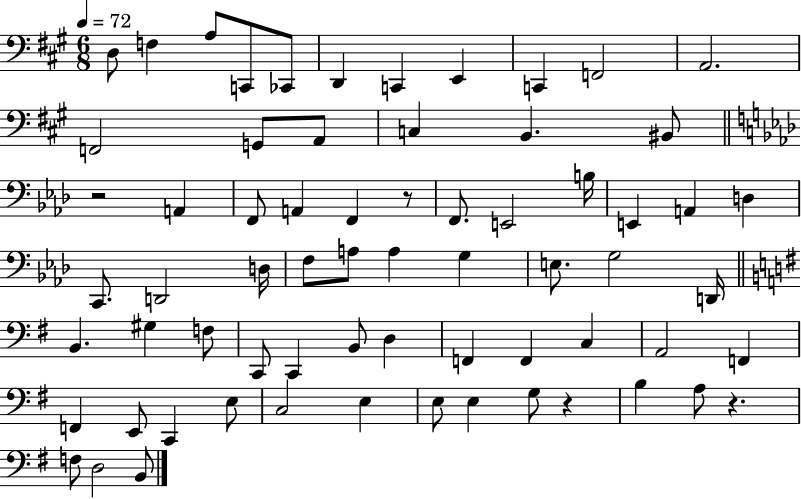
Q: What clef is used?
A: bass